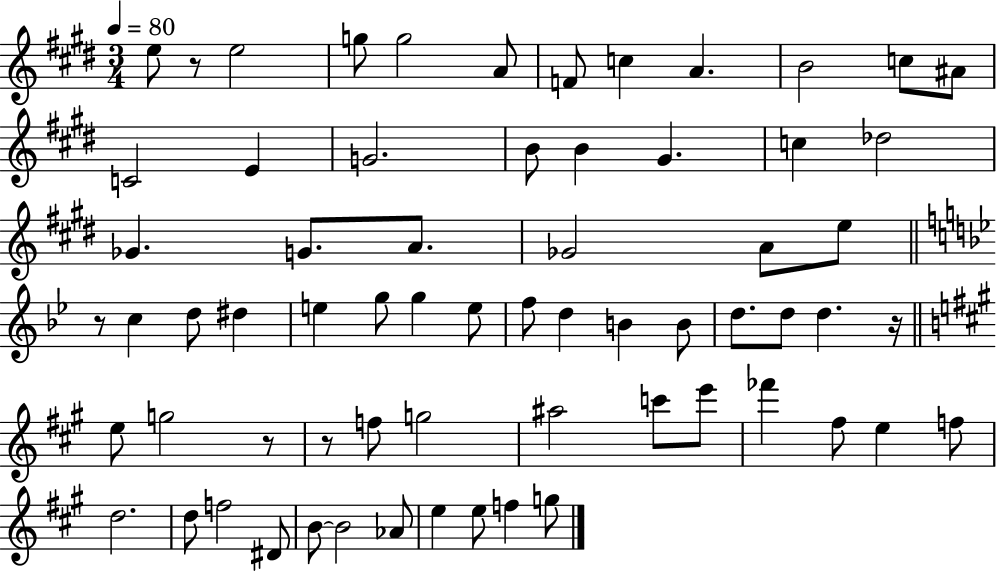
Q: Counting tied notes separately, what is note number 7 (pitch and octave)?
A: C5